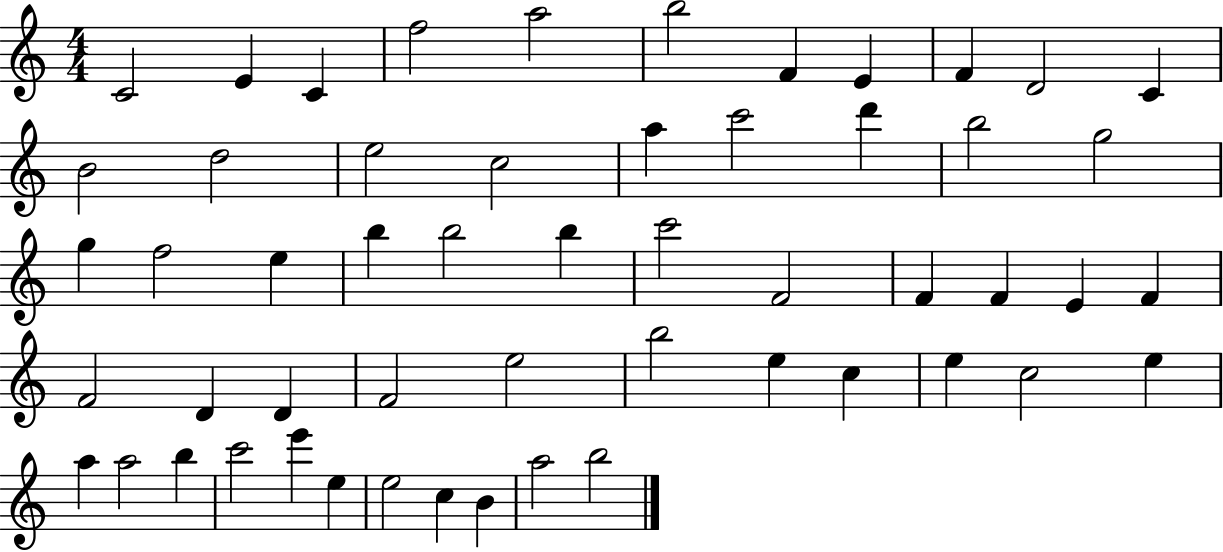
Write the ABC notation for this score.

X:1
T:
M:4/4
L:1/8
K:C
C4 E2 C2 | f4 a4 | b4 F2 E2 | F2 D4 C2 |
B4 d4 | e4 c4 | a2 c'4 d'2 | b4 g4 |
g2 f4 e2 | b2 b4 b2 | c'4 F4 | F2 F2 E2 F2 |
F4 D2 D2 | F4 e4 | b4 e2 c2 | e2 c4 e2 |
a2 a4 b2 | c'4 e'2 e2 | e4 c2 B2 | a4 b4 |]